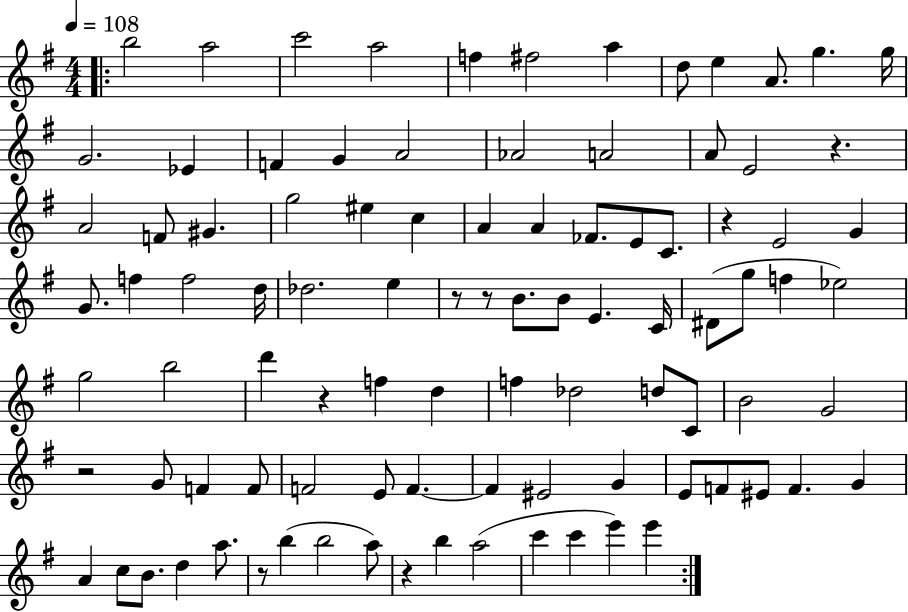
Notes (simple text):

B5/h A5/h C6/h A5/h F5/q F#5/h A5/q D5/e E5/q A4/e. G5/q. G5/s G4/h. Eb4/q F4/q G4/q A4/h Ab4/h A4/h A4/e E4/h R/q. A4/h F4/e G#4/q. G5/h E#5/q C5/q A4/q A4/q Fb4/e. E4/e C4/e. R/q E4/h G4/q G4/e. F5/q F5/h D5/s Db5/h. E5/q R/e R/e B4/e. B4/e E4/q. C4/s D#4/e G5/e F5/q Eb5/h G5/h B5/h D6/q R/q F5/q D5/q F5/q Db5/h D5/e C4/e B4/h G4/h R/h G4/e F4/q F4/e F4/h E4/e F4/q. F4/q E#4/h G4/q E4/e F4/e E#4/e F4/q. G4/q A4/q C5/e B4/e. D5/q A5/e. R/e B5/q B5/h A5/e R/q B5/q A5/h C6/q C6/q E6/q E6/q